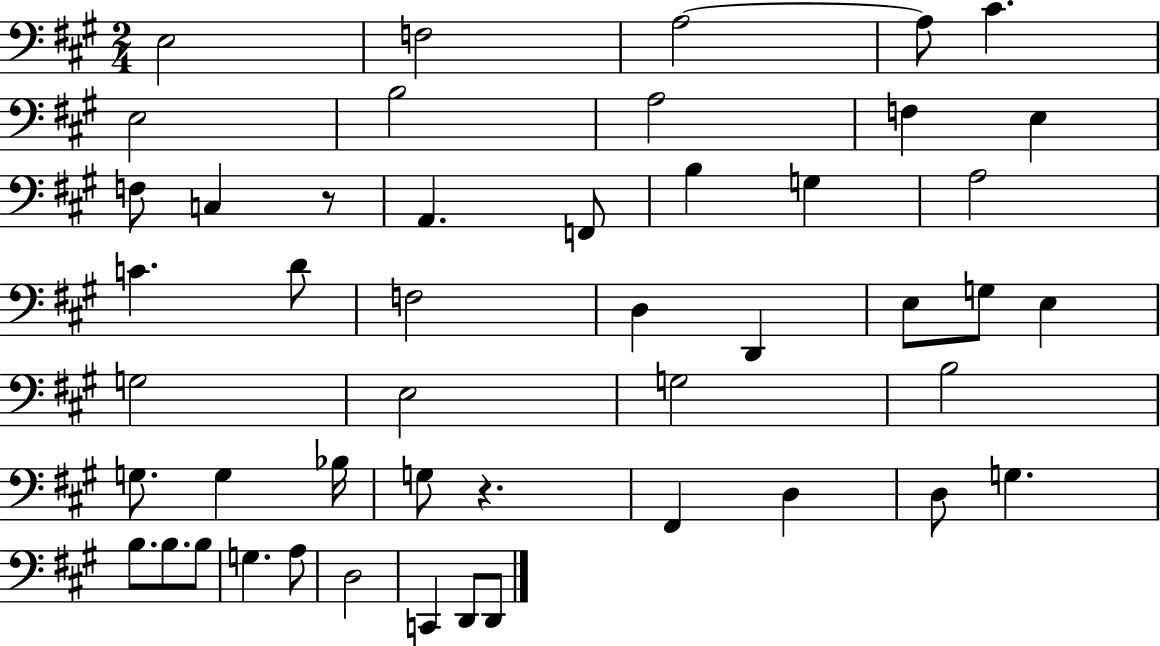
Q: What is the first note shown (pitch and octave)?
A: E3